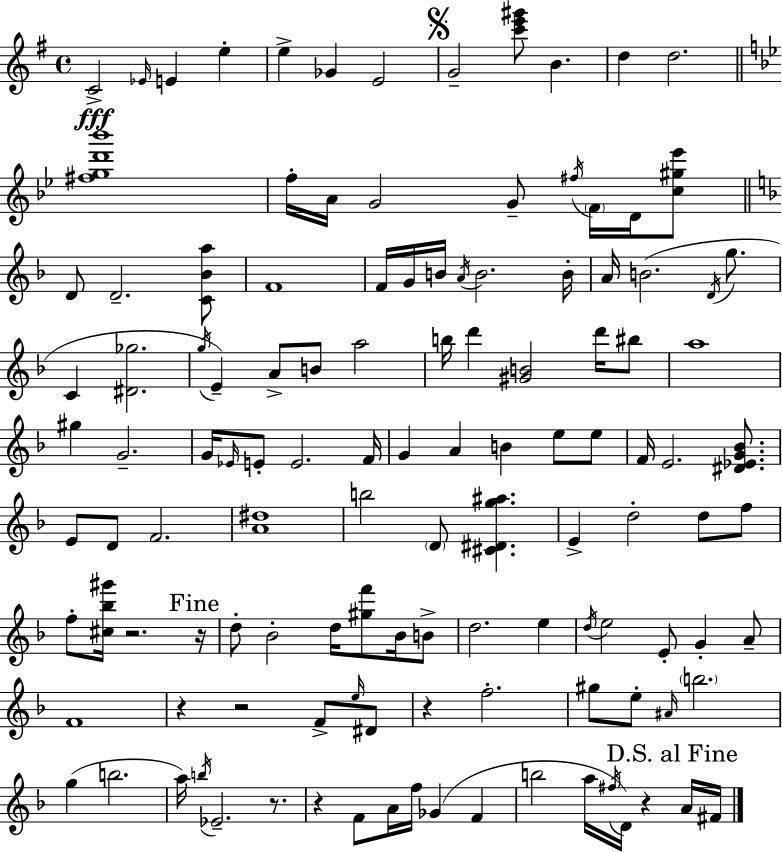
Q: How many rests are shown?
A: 8